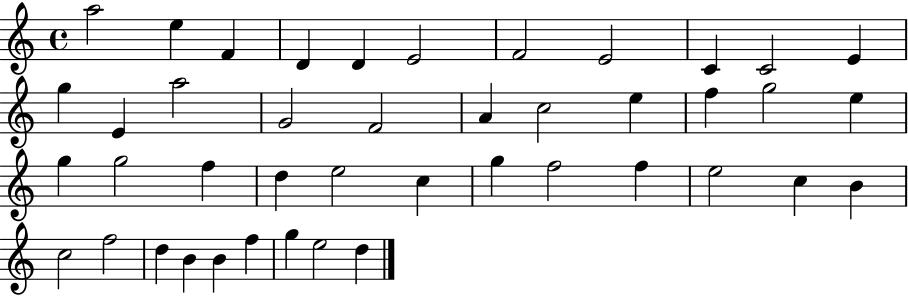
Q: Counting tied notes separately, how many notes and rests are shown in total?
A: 43